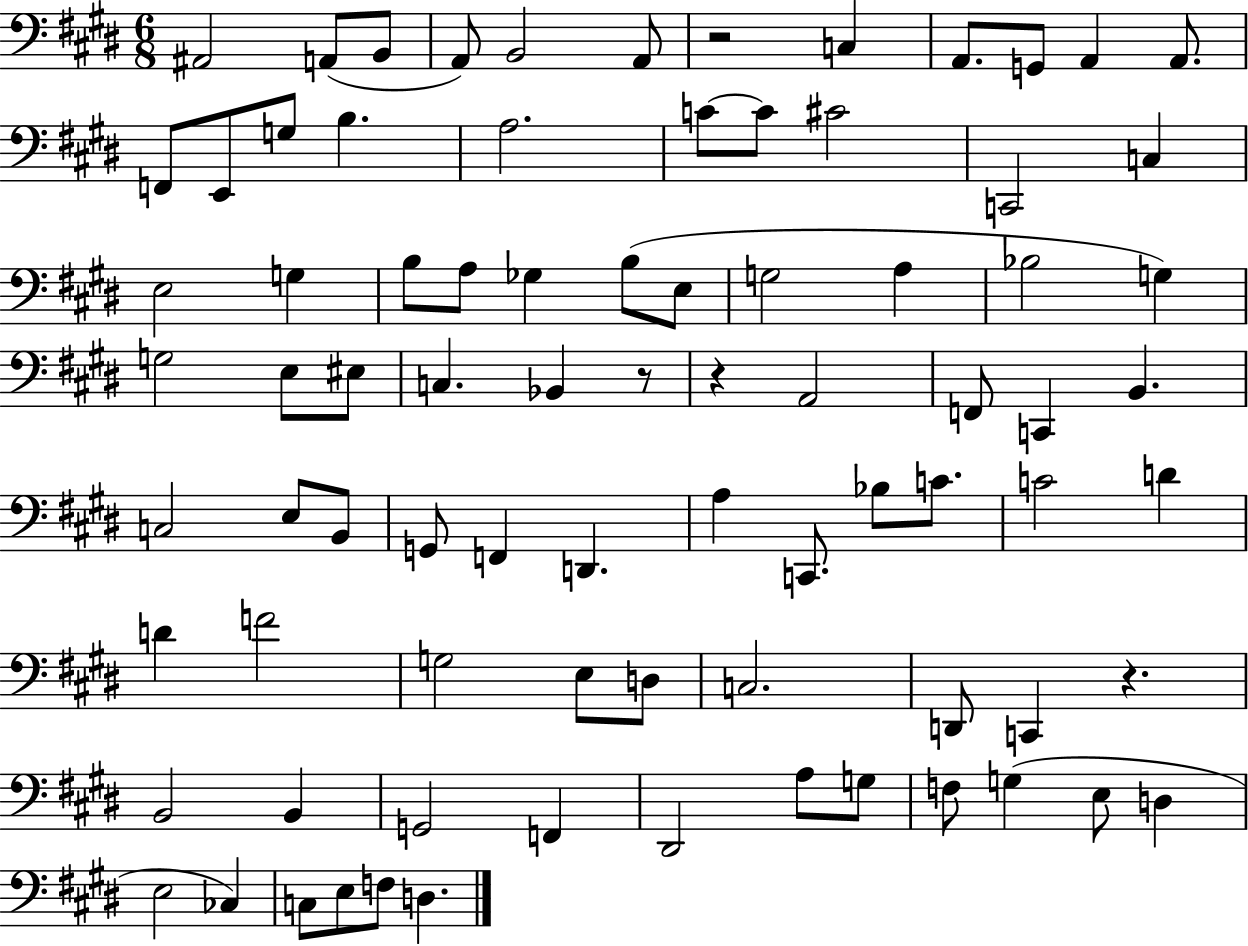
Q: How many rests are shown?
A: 4